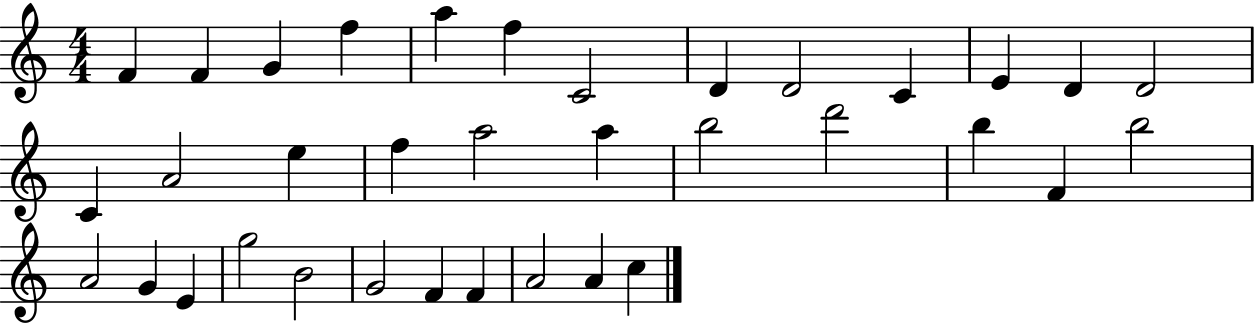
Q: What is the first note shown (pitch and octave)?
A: F4